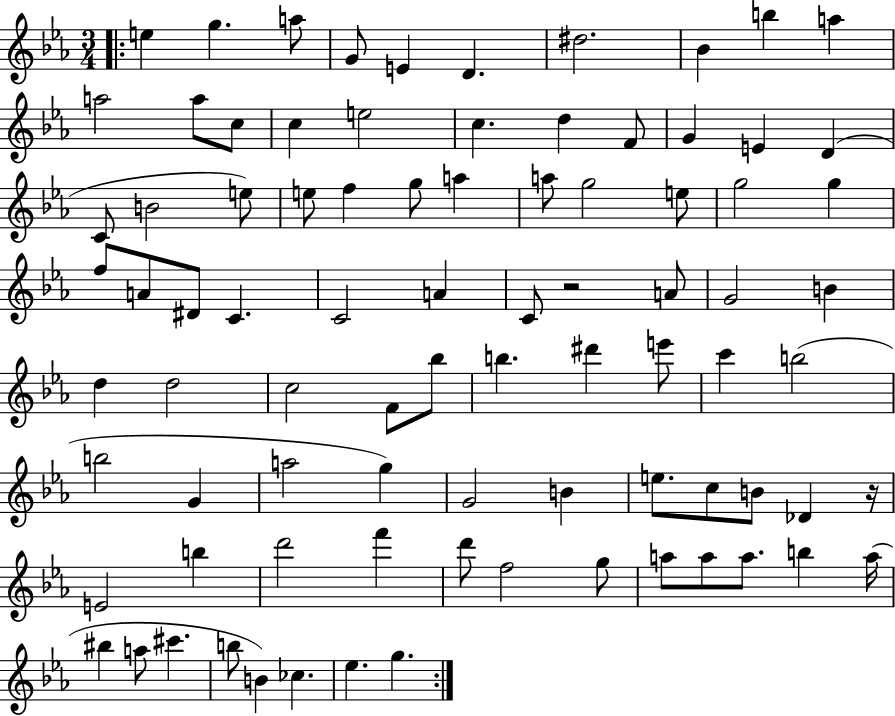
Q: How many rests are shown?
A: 2